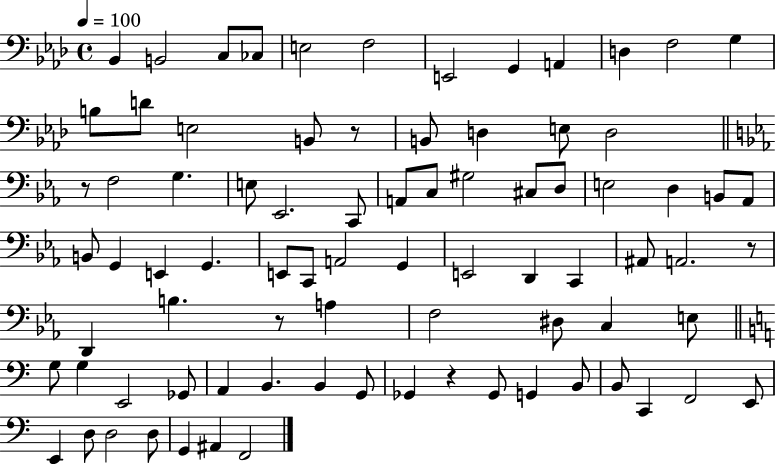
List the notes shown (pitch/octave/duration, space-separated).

Bb2/q B2/h C3/e Cb3/e E3/h F3/h E2/h G2/q A2/q D3/q F3/h G3/q B3/e D4/e E3/h B2/e R/e B2/e D3/q E3/e D3/h R/e F3/h G3/q. E3/e Eb2/h. C2/e A2/e C3/e G#3/h C#3/e D3/e E3/h D3/q B2/e Ab2/e B2/e G2/q E2/q G2/q. E2/e C2/e A2/h G2/q E2/h D2/q C2/q A#2/e A2/h. R/e D2/q B3/q. R/e A3/q F3/h D#3/e C3/q E3/e G3/e G3/q E2/h Gb2/e A2/q B2/q. B2/q G2/e Gb2/q R/q Gb2/e G2/q B2/e B2/e C2/q F2/h E2/e E2/q D3/e D3/h D3/e G2/q A#2/q F2/h